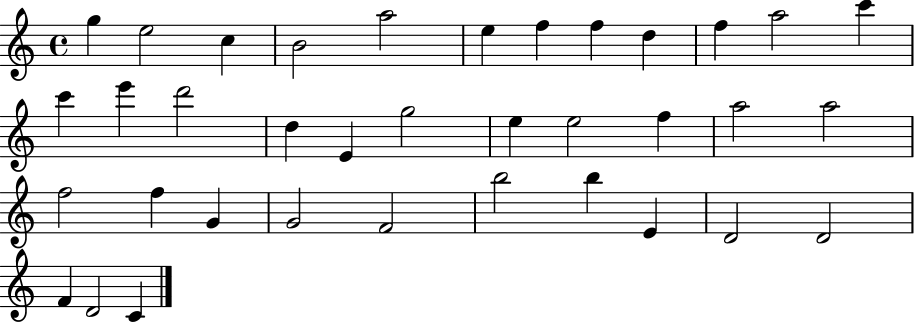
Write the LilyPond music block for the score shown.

{
  \clef treble
  \time 4/4
  \defaultTimeSignature
  \key c \major
  g''4 e''2 c''4 | b'2 a''2 | e''4 f''4 f''4 d''4 | f''4 a''2 c'''4 | \break c'''4 e'''4 d'''2 | d''4 e'4 g''2 | e''4 e''2 f''4 | a''2 a''2 | \break f''2 f''4 g'4 | g'2 f'2 | b''2 b''4 e'4 | d'2 d'2 | \break f'4 d'2 c'4 | \bar "|."
}